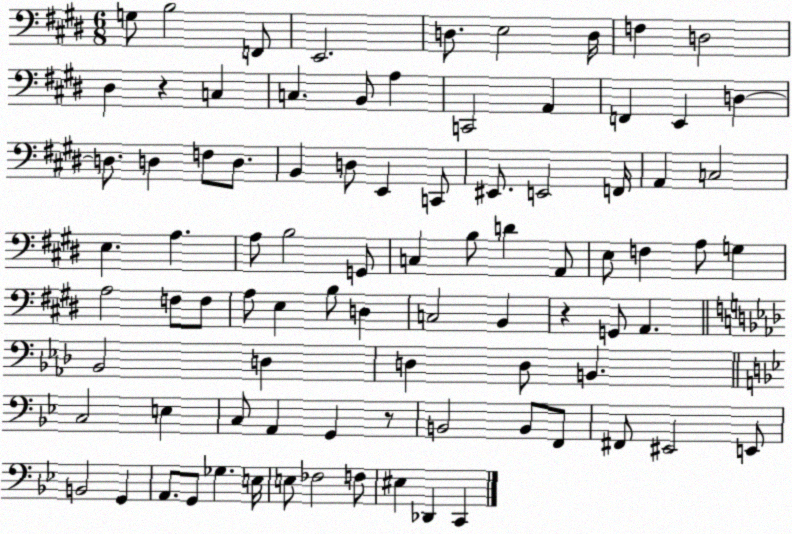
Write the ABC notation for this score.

X:1
T:
M:6/8
L:1/8
K:E clef=bass
=G, B,4 =F,, | E,,6 | =D,3/2 E,4 =D,/2 | =F,2 =D,4 |
D,2 z2 =C,2 | =C,3 B,, A,2 | =C,,4 A,,2 | =F,,2 E,,2 =D,2- |
=D,3/2 =D,2 =F, =D,3/2 | B,,2 =D, E,,2 =C,, | ^E,,3/2 =E,,4 =F,,/2 | A,,2 =C,4 |
E,3 A,3 | A, B,4 =G,, | =C,2 B, =D2 A,, | E, =F,2 A, =G,2 |
A,4 =F, =F, | A, E,2 B, =D,2 | =C,4 B,,2 | z2 =G,, A,,3 ||
K:Fm clef=bass
B,,4 =D,2 | =D,2 =D, =B,,3 ||
K:Bb clef=bass
C,4 =E,2 | C, A,,2 G,,2 z | =B,,4 =B,, F,, | ^F,, ^E,,4 =E,, |
=B,,4 G,,2 | A,,3/2 G,, _G,3 =E,/2 | =E, _F,4 =F, | ^E,2 _D,,2 C,,2 |]